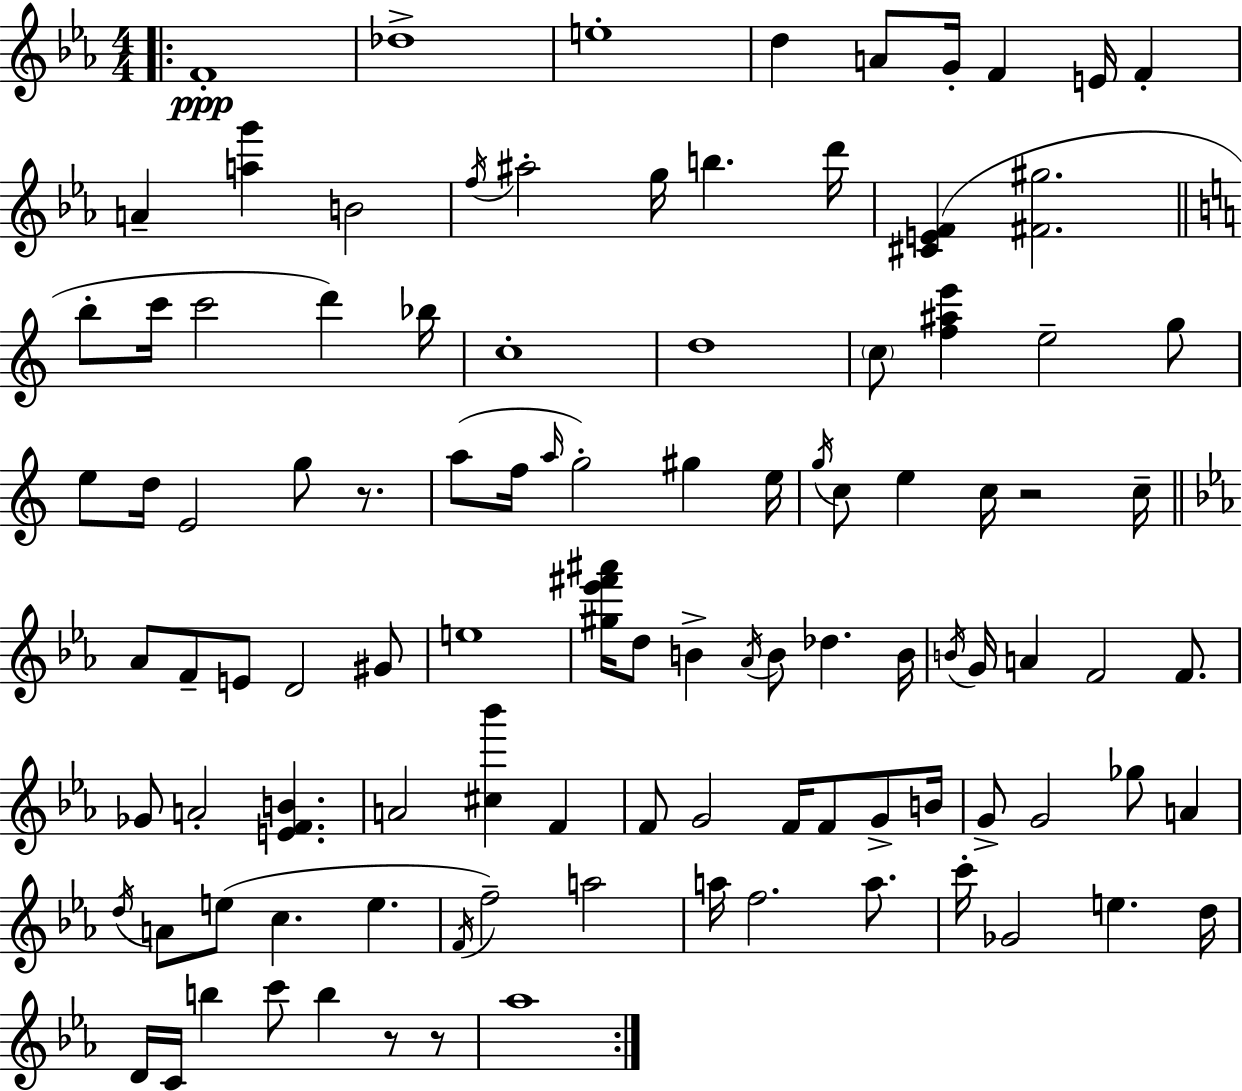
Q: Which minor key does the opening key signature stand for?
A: C minor